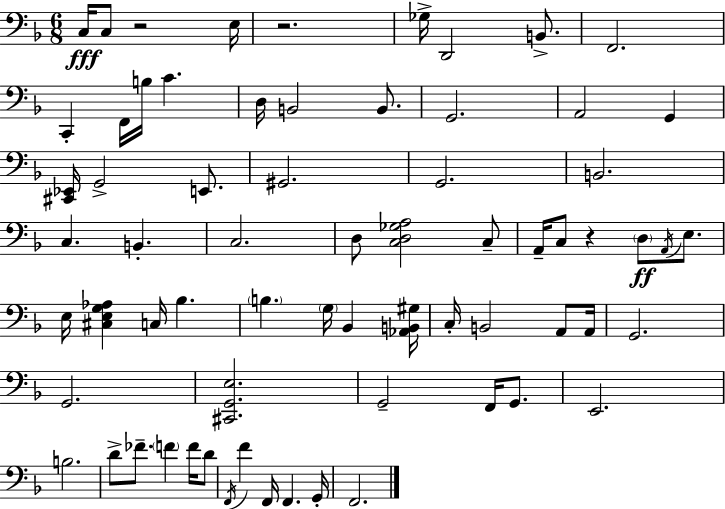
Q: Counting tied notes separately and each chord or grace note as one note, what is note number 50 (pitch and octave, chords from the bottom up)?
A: G2